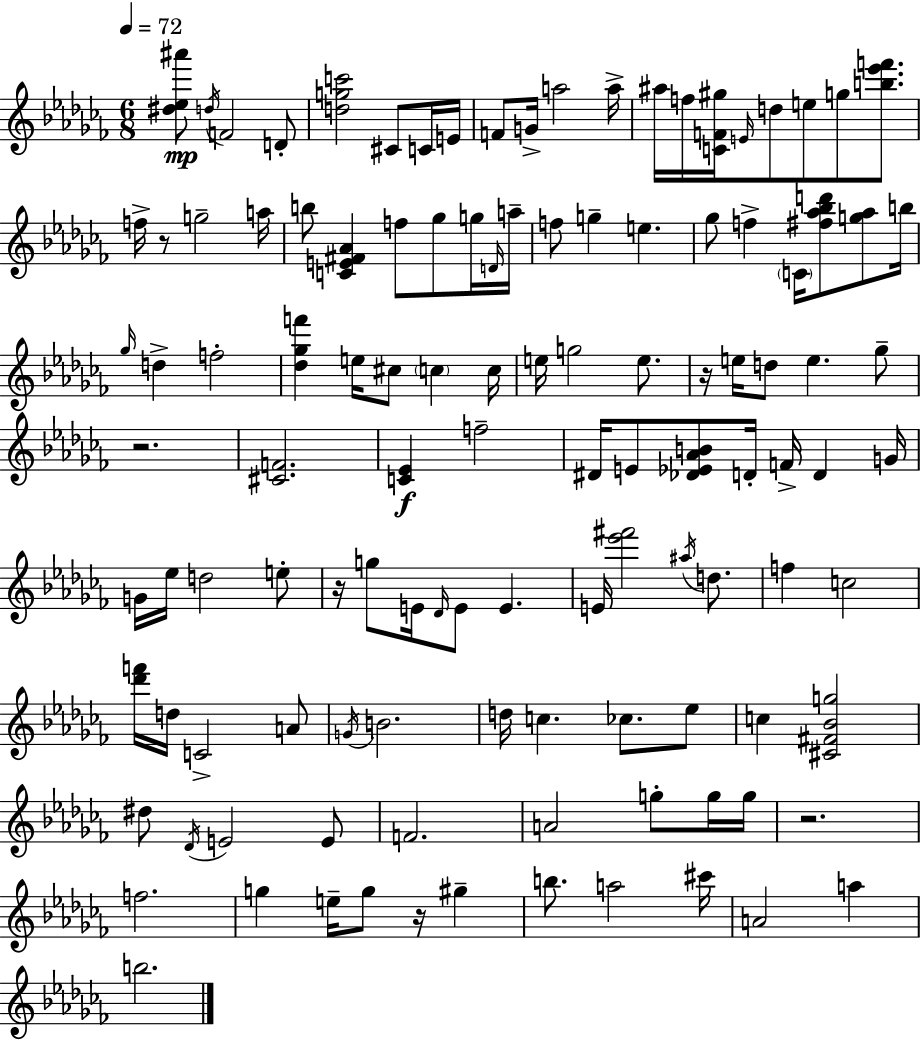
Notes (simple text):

[D#5,Eb5,A#6]/e {D5/s} F4/h D4/e [D5,G5,C6]/h C#4/e C4/s E4/s F4/e G4/s A5/h A5/s A#5/s F5/s [C4,F4,G#5]/s {E4/s} D5/e E5/e G5/e [B5,Eb6,F6]/e. F5/s R/e G5/h A5/s B5/e [C4,E4,F#4,Ab4]/q F5/e Gb5/e G5/s {D4/s} A5/s F5/e G5/q E5/q. Gb5/e F5/q C4/s [F#5,Ab5,Bb5,D6]/e [G5,Ab5]/e B5/s {Gb5/s} D5/q F5/h [Db5,Gb5,F6]/q E5/s C#5/e C5/q C5/s E5/s G5/h E5/e. R/s E5/s D5/e E5/q. Gb5/e R/h. [C#4,F4]/h. [C4,Eb4]/q F5/h D#4/s E4/e [Db4,Eb4,Ab4,B4]/e D4/s F4/s D4/q G4/s G4/s Eb5/s D5/h E5/e R/s G5/e E4/s {Db4/s} E4/e E4/q. E4/s [Eb6,F#6]/h {A#5/s} D5/e. F5/q C5/h [Db6,F6]/s D5/s C4/h A4/e {G4/s} B4/h. D5/s C5/q. Cb5/e. Eb5/e C5/q [C#4,F#4,Bb4,G5]/h D#5/e {Db4/s} E4/h E4/e F4/h. A4/h G5/e G5/s G5/s R/h. F5/h. G5/q E5/s G5/e R/s G#5/q B5/e. A5/h C#6/s A4/h A5/q B5/h.